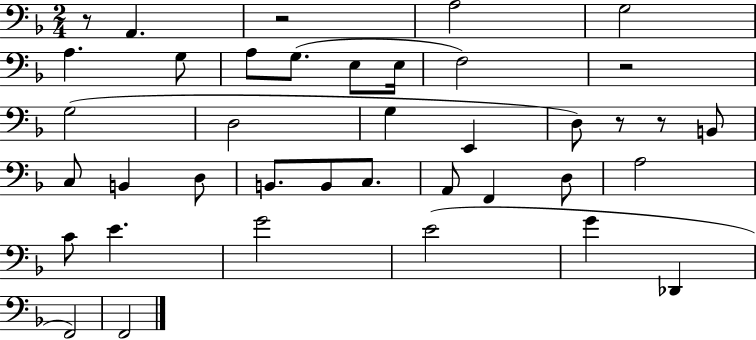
R/e A2/q. R/h A3/h G3/h A3/q. G3/e A3/e G3/e. E3/e E3/s F3/h R/h G3/h D3/h G3/q E2/q D3/e R/e R/e B2/e C3/e B2/q D3/e B2/e. B2/e C3/e. A2/e F2/q D3/e A3/h C4/e E4/q. G4/h E4/h G4/q Db2/q F2/h F2/h